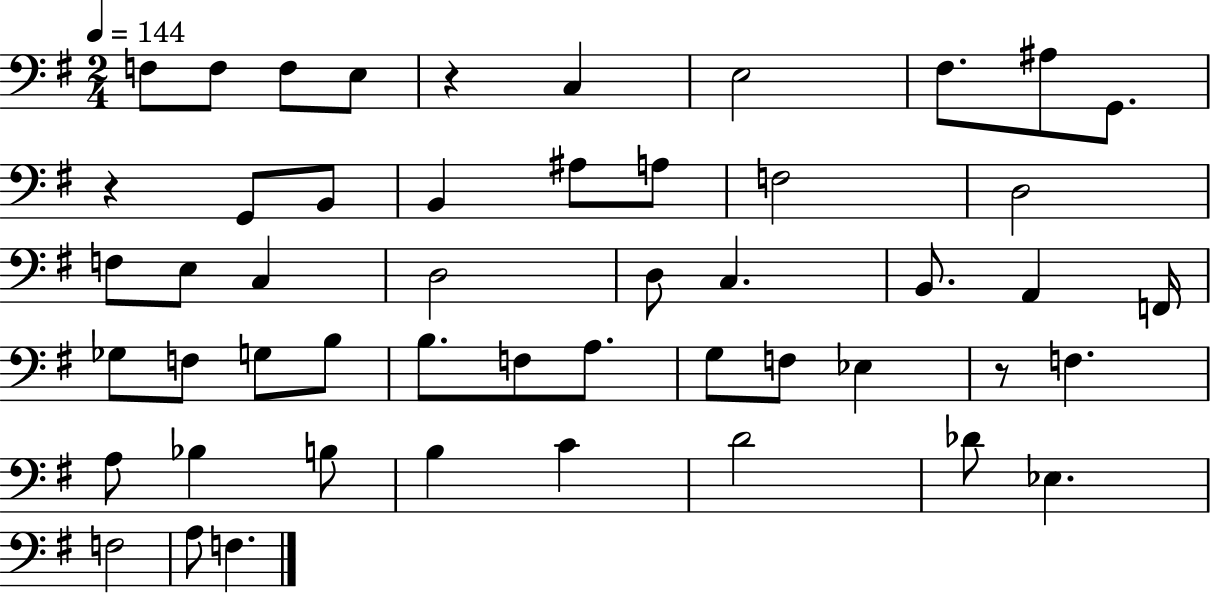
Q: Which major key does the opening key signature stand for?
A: G major